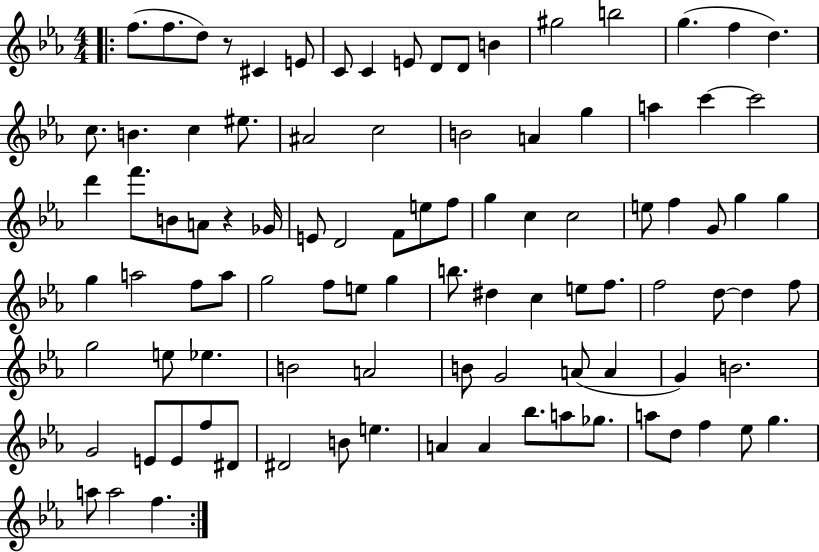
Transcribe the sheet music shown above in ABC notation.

X:1
T:
M:4/4
L:1/8
K:Eb
|: (f3/2 f3/2 d) z ^C2 =E | C C2 =E D D =B2 | ^g4 =b4 | (g3 f2 d3) |
c3/2 =B3 c2 ^e3/2 | ^A4 c4 | =B4 =A2 g2 | =a2 c'2- c'4 |
d'2 f'3/2 =B =A z2 _G/2 | =E D4 F =e f | g2 c2 c4 | =e f2 G g2 g2 |
g2 =a4 f =a | g4 f =e g2 | =b3/2 ^d2 c2 =e f3/2 | f4 d- d2 f |
g4 =e _e3 | =B4 =A4 | =B G4 (=A =A2 | G2) =B6 |
G4 =E =E f ^D | ^D4 =B =e3 | =A2 =A2 b3/2 =a _g3/2 | =a d f2 e g3 |
=a =a4 f3 :|